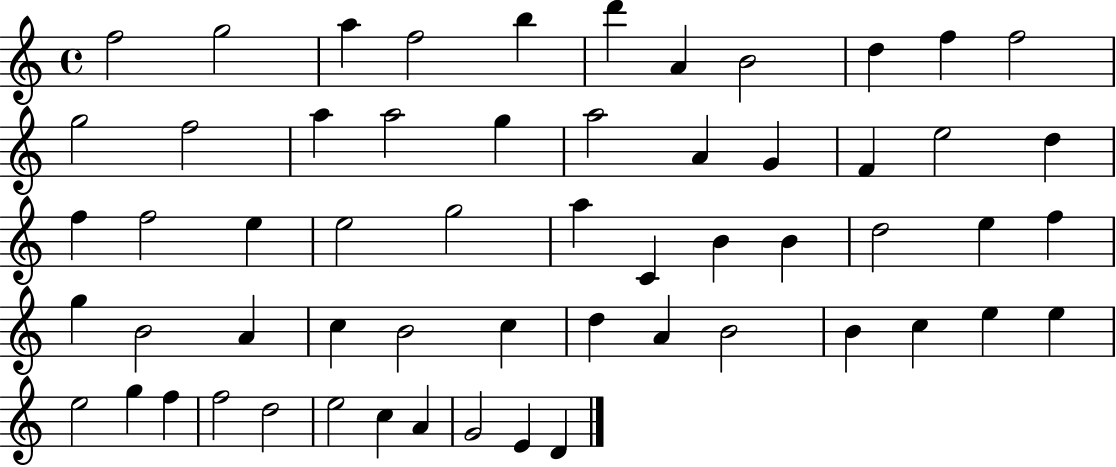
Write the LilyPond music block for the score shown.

{
  \clef treble
  \time 4/4
  \defaultTimeSignature
  \key c \major
  f''2 g''2 | a''4 f''2 b''4 | d'''4 a'4 b'2 | d''4 f''4 f''2 | \break g''2 f''2 | a''4 a''2 g''4 | a''2 a'4 g'4 | f'4 e''2 d''4 | \break f''4 f''2 e''4 | e''2 g''2 | a''4 c'4 b'4 b'4 | d''2 e''4 f''4 | \break g''4 b'2 a'4 | c''4 b'2 c''4 | d''4 a'4 b'2 | b'4 c''4 e''4 e''4 | \break e''2 g''4 f''4 | f''2 d''2 | e''2 c''4 a'4 | g'2 e'4 d'4 | \break \bar "|."
}